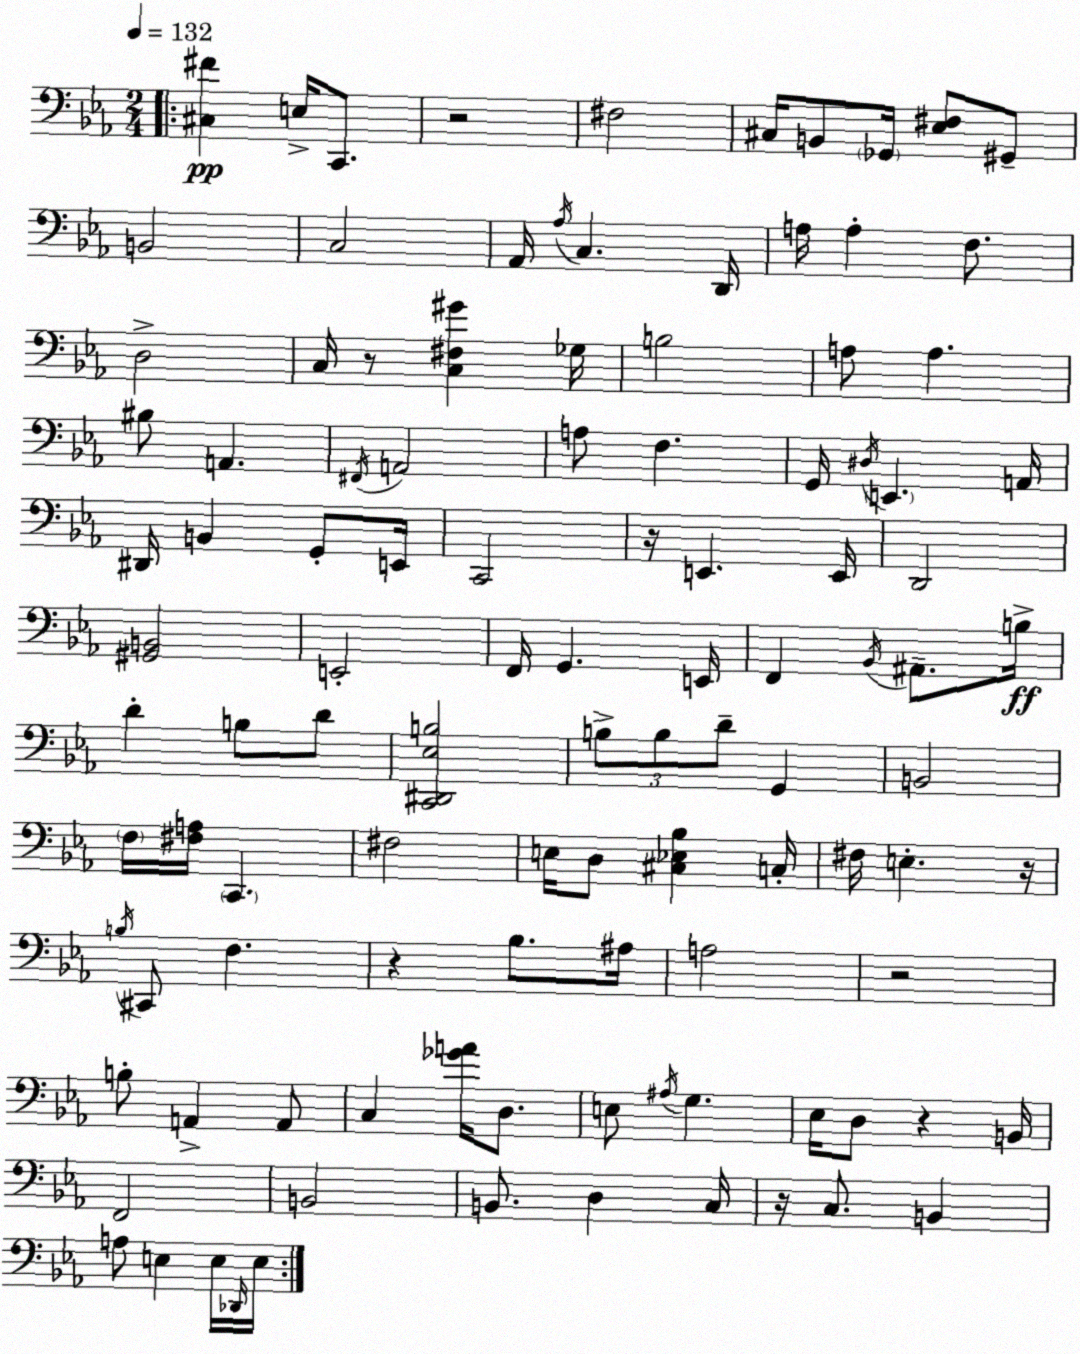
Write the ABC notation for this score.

X:1
T:
M:2/4
L:1/8
Q:1/4=132
K:Cm clef=bass
|: !pp![^C,^F]2 !accent!=E,/2 =C,,3/2 | z4 | ^F,4 | ^C,/2 =B,, _G,,/2 [E,^F,] !tenuto!^G,, |
=B,,4 | C,4 | A,,/2 {/A,/2} C,3 D,,/2 | =A,/2 .=A,2 F,3/2 |
!accent!D,4 | C,/2 z [C,^F,^G]2 _G,/2 | =B,4 | =A, =A,3 |
^B, =A,,3 | {/^F,,/2} =A,,4 | =A, F,3 | G,,/2 {/^D,/2} =E,,3 =A,,/2 |
^D,,/2 =B,,2 .G,, =E,,/2 | C,,4 | z/2 =E,,3 =E,,/2 | D,,4 |
[^G,,=B,,]4 | .=E,,4 | F,,/2 G,,3 =E,,/2 | F,,2 {/B,,/2} !tenuto!^A,,3/2 !ff!!accent!=B,/2 |
.D2 =B, D | [C,,^D,,E,=B,]4 | (3!accent!=B, =B, !tenuto!D G,,2 | =B,,4 |
F,/2 [^F,=A,]/2 C,,3 | ^F,4 | =E,/2 D, [^C,_E,B,]2 .=C,/2 | ^F,/2 .=E,3 z/2 |
{/=B,/2} ^C,, F,3 | z2 B,3/2 ^A,/2 | =A,4 | z4 |
.=B, !accent!=A,,2 =A,, | C,2 [_G=A]/2 D,3/2 | =E, {/^A,/2} G,3 | E,/2 D, z2 =B,,/2 |
F,,4 | =B,,4 | =B,,3/2 D,2 C,/2 | z/2 C,3/2 =B,,2 |
=A, =E,2 =E,/2 {_D,,/2} =E,/2 :|